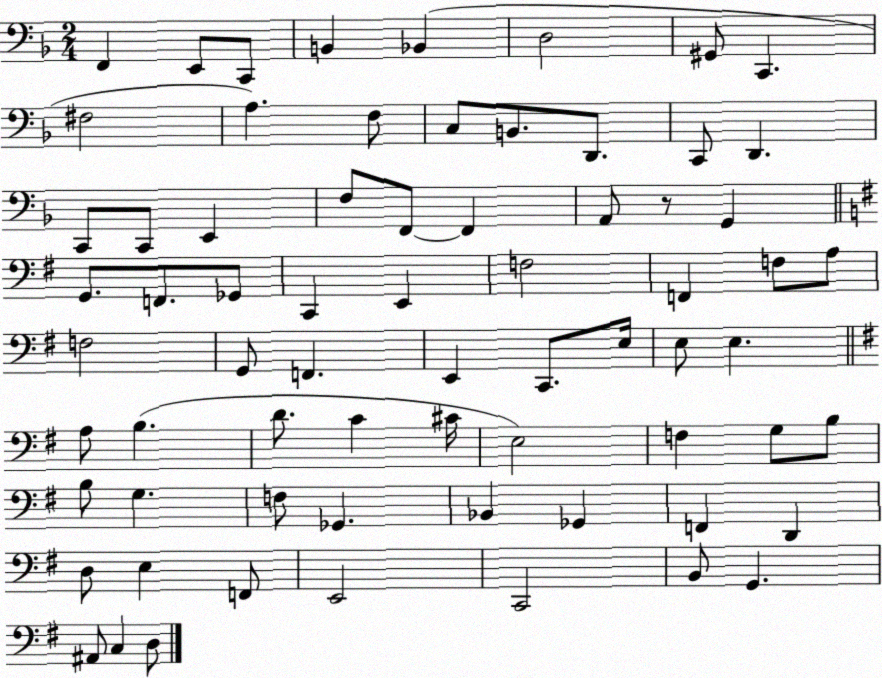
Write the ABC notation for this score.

X:1
T:
M:2/4
L:1/8
K:F clef=bass
F,,2 E,, C,, | =B,,2 (_B,,2 | D,4 | ^G,, C,,3 |
^F,4 | A,3) F, | C, =B,,3/2 D,,3/2 | C,, D,,3 |
C,, C,, E,,2 | F, F,,- F,,2 | A,, z G,,2 ||
K:G clef=bass
G,,3/2 =F,,3/2 _G,, | C,,2 E,,2 | =F,4 | =F,,2 =F, A, |
=F,4 | G,, =F,,3 | E,,2 C,,3/2 E,/2 | E, E,3 ||
K:G clef=bass
A, (B,3 | D3/2 C2 ^C/2 | E,4) | =F,2 G, B, |
B, G,3 | =F, _G,,3 | _B,,2 _G,,2 | =F,,2 D,,2 |
D, E,2 =F,, | E,,4 | C,,4 | B,, G,,3 |
^A,, C,2 D, |]